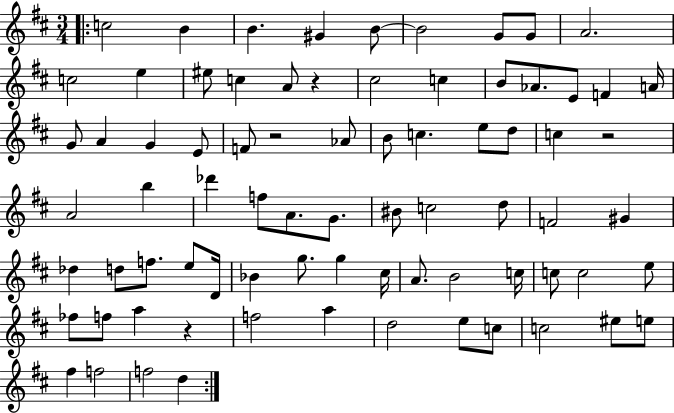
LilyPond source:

{
  \clef treble
  \numericTimeSignature
  \time 3/4
  \key d \major
  \repeat volta 2 { \bar ".|:" c''2 b'4 | b'4. gis'4 b'8~ | b'2 g'8 g'8 | a'2. | \break c''2 e''4 | eis''8 c''4 a'8 r4 | cis''2 c''4 | b'8 aes'8. e'8 f'4 a'16 | \break g'8 a'4 g'4 e'8 | f'8 r2 aes'8 | b'8 c''4. e''8 d''8 | c''4 r2 | \break a'2 b''4 | des'''4 f''8 a'8. g'8. | bis'8 c''2 d''8 | f'2 gis'4 | \break des''4 d''8 f''8. e''8 d'16 | bes'4 g''8. g''4 cis''16 | a'8. b'2 c''16 | c''8 c''2 e''8 | \break fes''8 f''8 a''4 r4 | f''2 a''4 | d''2 e''8 c''8 | c''2 eis''8 e''8 | \break fis''4 f''2 | f''2 d''4 | }
}